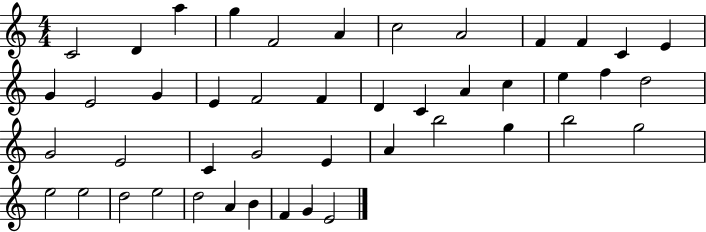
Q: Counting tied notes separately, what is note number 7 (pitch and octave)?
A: C5